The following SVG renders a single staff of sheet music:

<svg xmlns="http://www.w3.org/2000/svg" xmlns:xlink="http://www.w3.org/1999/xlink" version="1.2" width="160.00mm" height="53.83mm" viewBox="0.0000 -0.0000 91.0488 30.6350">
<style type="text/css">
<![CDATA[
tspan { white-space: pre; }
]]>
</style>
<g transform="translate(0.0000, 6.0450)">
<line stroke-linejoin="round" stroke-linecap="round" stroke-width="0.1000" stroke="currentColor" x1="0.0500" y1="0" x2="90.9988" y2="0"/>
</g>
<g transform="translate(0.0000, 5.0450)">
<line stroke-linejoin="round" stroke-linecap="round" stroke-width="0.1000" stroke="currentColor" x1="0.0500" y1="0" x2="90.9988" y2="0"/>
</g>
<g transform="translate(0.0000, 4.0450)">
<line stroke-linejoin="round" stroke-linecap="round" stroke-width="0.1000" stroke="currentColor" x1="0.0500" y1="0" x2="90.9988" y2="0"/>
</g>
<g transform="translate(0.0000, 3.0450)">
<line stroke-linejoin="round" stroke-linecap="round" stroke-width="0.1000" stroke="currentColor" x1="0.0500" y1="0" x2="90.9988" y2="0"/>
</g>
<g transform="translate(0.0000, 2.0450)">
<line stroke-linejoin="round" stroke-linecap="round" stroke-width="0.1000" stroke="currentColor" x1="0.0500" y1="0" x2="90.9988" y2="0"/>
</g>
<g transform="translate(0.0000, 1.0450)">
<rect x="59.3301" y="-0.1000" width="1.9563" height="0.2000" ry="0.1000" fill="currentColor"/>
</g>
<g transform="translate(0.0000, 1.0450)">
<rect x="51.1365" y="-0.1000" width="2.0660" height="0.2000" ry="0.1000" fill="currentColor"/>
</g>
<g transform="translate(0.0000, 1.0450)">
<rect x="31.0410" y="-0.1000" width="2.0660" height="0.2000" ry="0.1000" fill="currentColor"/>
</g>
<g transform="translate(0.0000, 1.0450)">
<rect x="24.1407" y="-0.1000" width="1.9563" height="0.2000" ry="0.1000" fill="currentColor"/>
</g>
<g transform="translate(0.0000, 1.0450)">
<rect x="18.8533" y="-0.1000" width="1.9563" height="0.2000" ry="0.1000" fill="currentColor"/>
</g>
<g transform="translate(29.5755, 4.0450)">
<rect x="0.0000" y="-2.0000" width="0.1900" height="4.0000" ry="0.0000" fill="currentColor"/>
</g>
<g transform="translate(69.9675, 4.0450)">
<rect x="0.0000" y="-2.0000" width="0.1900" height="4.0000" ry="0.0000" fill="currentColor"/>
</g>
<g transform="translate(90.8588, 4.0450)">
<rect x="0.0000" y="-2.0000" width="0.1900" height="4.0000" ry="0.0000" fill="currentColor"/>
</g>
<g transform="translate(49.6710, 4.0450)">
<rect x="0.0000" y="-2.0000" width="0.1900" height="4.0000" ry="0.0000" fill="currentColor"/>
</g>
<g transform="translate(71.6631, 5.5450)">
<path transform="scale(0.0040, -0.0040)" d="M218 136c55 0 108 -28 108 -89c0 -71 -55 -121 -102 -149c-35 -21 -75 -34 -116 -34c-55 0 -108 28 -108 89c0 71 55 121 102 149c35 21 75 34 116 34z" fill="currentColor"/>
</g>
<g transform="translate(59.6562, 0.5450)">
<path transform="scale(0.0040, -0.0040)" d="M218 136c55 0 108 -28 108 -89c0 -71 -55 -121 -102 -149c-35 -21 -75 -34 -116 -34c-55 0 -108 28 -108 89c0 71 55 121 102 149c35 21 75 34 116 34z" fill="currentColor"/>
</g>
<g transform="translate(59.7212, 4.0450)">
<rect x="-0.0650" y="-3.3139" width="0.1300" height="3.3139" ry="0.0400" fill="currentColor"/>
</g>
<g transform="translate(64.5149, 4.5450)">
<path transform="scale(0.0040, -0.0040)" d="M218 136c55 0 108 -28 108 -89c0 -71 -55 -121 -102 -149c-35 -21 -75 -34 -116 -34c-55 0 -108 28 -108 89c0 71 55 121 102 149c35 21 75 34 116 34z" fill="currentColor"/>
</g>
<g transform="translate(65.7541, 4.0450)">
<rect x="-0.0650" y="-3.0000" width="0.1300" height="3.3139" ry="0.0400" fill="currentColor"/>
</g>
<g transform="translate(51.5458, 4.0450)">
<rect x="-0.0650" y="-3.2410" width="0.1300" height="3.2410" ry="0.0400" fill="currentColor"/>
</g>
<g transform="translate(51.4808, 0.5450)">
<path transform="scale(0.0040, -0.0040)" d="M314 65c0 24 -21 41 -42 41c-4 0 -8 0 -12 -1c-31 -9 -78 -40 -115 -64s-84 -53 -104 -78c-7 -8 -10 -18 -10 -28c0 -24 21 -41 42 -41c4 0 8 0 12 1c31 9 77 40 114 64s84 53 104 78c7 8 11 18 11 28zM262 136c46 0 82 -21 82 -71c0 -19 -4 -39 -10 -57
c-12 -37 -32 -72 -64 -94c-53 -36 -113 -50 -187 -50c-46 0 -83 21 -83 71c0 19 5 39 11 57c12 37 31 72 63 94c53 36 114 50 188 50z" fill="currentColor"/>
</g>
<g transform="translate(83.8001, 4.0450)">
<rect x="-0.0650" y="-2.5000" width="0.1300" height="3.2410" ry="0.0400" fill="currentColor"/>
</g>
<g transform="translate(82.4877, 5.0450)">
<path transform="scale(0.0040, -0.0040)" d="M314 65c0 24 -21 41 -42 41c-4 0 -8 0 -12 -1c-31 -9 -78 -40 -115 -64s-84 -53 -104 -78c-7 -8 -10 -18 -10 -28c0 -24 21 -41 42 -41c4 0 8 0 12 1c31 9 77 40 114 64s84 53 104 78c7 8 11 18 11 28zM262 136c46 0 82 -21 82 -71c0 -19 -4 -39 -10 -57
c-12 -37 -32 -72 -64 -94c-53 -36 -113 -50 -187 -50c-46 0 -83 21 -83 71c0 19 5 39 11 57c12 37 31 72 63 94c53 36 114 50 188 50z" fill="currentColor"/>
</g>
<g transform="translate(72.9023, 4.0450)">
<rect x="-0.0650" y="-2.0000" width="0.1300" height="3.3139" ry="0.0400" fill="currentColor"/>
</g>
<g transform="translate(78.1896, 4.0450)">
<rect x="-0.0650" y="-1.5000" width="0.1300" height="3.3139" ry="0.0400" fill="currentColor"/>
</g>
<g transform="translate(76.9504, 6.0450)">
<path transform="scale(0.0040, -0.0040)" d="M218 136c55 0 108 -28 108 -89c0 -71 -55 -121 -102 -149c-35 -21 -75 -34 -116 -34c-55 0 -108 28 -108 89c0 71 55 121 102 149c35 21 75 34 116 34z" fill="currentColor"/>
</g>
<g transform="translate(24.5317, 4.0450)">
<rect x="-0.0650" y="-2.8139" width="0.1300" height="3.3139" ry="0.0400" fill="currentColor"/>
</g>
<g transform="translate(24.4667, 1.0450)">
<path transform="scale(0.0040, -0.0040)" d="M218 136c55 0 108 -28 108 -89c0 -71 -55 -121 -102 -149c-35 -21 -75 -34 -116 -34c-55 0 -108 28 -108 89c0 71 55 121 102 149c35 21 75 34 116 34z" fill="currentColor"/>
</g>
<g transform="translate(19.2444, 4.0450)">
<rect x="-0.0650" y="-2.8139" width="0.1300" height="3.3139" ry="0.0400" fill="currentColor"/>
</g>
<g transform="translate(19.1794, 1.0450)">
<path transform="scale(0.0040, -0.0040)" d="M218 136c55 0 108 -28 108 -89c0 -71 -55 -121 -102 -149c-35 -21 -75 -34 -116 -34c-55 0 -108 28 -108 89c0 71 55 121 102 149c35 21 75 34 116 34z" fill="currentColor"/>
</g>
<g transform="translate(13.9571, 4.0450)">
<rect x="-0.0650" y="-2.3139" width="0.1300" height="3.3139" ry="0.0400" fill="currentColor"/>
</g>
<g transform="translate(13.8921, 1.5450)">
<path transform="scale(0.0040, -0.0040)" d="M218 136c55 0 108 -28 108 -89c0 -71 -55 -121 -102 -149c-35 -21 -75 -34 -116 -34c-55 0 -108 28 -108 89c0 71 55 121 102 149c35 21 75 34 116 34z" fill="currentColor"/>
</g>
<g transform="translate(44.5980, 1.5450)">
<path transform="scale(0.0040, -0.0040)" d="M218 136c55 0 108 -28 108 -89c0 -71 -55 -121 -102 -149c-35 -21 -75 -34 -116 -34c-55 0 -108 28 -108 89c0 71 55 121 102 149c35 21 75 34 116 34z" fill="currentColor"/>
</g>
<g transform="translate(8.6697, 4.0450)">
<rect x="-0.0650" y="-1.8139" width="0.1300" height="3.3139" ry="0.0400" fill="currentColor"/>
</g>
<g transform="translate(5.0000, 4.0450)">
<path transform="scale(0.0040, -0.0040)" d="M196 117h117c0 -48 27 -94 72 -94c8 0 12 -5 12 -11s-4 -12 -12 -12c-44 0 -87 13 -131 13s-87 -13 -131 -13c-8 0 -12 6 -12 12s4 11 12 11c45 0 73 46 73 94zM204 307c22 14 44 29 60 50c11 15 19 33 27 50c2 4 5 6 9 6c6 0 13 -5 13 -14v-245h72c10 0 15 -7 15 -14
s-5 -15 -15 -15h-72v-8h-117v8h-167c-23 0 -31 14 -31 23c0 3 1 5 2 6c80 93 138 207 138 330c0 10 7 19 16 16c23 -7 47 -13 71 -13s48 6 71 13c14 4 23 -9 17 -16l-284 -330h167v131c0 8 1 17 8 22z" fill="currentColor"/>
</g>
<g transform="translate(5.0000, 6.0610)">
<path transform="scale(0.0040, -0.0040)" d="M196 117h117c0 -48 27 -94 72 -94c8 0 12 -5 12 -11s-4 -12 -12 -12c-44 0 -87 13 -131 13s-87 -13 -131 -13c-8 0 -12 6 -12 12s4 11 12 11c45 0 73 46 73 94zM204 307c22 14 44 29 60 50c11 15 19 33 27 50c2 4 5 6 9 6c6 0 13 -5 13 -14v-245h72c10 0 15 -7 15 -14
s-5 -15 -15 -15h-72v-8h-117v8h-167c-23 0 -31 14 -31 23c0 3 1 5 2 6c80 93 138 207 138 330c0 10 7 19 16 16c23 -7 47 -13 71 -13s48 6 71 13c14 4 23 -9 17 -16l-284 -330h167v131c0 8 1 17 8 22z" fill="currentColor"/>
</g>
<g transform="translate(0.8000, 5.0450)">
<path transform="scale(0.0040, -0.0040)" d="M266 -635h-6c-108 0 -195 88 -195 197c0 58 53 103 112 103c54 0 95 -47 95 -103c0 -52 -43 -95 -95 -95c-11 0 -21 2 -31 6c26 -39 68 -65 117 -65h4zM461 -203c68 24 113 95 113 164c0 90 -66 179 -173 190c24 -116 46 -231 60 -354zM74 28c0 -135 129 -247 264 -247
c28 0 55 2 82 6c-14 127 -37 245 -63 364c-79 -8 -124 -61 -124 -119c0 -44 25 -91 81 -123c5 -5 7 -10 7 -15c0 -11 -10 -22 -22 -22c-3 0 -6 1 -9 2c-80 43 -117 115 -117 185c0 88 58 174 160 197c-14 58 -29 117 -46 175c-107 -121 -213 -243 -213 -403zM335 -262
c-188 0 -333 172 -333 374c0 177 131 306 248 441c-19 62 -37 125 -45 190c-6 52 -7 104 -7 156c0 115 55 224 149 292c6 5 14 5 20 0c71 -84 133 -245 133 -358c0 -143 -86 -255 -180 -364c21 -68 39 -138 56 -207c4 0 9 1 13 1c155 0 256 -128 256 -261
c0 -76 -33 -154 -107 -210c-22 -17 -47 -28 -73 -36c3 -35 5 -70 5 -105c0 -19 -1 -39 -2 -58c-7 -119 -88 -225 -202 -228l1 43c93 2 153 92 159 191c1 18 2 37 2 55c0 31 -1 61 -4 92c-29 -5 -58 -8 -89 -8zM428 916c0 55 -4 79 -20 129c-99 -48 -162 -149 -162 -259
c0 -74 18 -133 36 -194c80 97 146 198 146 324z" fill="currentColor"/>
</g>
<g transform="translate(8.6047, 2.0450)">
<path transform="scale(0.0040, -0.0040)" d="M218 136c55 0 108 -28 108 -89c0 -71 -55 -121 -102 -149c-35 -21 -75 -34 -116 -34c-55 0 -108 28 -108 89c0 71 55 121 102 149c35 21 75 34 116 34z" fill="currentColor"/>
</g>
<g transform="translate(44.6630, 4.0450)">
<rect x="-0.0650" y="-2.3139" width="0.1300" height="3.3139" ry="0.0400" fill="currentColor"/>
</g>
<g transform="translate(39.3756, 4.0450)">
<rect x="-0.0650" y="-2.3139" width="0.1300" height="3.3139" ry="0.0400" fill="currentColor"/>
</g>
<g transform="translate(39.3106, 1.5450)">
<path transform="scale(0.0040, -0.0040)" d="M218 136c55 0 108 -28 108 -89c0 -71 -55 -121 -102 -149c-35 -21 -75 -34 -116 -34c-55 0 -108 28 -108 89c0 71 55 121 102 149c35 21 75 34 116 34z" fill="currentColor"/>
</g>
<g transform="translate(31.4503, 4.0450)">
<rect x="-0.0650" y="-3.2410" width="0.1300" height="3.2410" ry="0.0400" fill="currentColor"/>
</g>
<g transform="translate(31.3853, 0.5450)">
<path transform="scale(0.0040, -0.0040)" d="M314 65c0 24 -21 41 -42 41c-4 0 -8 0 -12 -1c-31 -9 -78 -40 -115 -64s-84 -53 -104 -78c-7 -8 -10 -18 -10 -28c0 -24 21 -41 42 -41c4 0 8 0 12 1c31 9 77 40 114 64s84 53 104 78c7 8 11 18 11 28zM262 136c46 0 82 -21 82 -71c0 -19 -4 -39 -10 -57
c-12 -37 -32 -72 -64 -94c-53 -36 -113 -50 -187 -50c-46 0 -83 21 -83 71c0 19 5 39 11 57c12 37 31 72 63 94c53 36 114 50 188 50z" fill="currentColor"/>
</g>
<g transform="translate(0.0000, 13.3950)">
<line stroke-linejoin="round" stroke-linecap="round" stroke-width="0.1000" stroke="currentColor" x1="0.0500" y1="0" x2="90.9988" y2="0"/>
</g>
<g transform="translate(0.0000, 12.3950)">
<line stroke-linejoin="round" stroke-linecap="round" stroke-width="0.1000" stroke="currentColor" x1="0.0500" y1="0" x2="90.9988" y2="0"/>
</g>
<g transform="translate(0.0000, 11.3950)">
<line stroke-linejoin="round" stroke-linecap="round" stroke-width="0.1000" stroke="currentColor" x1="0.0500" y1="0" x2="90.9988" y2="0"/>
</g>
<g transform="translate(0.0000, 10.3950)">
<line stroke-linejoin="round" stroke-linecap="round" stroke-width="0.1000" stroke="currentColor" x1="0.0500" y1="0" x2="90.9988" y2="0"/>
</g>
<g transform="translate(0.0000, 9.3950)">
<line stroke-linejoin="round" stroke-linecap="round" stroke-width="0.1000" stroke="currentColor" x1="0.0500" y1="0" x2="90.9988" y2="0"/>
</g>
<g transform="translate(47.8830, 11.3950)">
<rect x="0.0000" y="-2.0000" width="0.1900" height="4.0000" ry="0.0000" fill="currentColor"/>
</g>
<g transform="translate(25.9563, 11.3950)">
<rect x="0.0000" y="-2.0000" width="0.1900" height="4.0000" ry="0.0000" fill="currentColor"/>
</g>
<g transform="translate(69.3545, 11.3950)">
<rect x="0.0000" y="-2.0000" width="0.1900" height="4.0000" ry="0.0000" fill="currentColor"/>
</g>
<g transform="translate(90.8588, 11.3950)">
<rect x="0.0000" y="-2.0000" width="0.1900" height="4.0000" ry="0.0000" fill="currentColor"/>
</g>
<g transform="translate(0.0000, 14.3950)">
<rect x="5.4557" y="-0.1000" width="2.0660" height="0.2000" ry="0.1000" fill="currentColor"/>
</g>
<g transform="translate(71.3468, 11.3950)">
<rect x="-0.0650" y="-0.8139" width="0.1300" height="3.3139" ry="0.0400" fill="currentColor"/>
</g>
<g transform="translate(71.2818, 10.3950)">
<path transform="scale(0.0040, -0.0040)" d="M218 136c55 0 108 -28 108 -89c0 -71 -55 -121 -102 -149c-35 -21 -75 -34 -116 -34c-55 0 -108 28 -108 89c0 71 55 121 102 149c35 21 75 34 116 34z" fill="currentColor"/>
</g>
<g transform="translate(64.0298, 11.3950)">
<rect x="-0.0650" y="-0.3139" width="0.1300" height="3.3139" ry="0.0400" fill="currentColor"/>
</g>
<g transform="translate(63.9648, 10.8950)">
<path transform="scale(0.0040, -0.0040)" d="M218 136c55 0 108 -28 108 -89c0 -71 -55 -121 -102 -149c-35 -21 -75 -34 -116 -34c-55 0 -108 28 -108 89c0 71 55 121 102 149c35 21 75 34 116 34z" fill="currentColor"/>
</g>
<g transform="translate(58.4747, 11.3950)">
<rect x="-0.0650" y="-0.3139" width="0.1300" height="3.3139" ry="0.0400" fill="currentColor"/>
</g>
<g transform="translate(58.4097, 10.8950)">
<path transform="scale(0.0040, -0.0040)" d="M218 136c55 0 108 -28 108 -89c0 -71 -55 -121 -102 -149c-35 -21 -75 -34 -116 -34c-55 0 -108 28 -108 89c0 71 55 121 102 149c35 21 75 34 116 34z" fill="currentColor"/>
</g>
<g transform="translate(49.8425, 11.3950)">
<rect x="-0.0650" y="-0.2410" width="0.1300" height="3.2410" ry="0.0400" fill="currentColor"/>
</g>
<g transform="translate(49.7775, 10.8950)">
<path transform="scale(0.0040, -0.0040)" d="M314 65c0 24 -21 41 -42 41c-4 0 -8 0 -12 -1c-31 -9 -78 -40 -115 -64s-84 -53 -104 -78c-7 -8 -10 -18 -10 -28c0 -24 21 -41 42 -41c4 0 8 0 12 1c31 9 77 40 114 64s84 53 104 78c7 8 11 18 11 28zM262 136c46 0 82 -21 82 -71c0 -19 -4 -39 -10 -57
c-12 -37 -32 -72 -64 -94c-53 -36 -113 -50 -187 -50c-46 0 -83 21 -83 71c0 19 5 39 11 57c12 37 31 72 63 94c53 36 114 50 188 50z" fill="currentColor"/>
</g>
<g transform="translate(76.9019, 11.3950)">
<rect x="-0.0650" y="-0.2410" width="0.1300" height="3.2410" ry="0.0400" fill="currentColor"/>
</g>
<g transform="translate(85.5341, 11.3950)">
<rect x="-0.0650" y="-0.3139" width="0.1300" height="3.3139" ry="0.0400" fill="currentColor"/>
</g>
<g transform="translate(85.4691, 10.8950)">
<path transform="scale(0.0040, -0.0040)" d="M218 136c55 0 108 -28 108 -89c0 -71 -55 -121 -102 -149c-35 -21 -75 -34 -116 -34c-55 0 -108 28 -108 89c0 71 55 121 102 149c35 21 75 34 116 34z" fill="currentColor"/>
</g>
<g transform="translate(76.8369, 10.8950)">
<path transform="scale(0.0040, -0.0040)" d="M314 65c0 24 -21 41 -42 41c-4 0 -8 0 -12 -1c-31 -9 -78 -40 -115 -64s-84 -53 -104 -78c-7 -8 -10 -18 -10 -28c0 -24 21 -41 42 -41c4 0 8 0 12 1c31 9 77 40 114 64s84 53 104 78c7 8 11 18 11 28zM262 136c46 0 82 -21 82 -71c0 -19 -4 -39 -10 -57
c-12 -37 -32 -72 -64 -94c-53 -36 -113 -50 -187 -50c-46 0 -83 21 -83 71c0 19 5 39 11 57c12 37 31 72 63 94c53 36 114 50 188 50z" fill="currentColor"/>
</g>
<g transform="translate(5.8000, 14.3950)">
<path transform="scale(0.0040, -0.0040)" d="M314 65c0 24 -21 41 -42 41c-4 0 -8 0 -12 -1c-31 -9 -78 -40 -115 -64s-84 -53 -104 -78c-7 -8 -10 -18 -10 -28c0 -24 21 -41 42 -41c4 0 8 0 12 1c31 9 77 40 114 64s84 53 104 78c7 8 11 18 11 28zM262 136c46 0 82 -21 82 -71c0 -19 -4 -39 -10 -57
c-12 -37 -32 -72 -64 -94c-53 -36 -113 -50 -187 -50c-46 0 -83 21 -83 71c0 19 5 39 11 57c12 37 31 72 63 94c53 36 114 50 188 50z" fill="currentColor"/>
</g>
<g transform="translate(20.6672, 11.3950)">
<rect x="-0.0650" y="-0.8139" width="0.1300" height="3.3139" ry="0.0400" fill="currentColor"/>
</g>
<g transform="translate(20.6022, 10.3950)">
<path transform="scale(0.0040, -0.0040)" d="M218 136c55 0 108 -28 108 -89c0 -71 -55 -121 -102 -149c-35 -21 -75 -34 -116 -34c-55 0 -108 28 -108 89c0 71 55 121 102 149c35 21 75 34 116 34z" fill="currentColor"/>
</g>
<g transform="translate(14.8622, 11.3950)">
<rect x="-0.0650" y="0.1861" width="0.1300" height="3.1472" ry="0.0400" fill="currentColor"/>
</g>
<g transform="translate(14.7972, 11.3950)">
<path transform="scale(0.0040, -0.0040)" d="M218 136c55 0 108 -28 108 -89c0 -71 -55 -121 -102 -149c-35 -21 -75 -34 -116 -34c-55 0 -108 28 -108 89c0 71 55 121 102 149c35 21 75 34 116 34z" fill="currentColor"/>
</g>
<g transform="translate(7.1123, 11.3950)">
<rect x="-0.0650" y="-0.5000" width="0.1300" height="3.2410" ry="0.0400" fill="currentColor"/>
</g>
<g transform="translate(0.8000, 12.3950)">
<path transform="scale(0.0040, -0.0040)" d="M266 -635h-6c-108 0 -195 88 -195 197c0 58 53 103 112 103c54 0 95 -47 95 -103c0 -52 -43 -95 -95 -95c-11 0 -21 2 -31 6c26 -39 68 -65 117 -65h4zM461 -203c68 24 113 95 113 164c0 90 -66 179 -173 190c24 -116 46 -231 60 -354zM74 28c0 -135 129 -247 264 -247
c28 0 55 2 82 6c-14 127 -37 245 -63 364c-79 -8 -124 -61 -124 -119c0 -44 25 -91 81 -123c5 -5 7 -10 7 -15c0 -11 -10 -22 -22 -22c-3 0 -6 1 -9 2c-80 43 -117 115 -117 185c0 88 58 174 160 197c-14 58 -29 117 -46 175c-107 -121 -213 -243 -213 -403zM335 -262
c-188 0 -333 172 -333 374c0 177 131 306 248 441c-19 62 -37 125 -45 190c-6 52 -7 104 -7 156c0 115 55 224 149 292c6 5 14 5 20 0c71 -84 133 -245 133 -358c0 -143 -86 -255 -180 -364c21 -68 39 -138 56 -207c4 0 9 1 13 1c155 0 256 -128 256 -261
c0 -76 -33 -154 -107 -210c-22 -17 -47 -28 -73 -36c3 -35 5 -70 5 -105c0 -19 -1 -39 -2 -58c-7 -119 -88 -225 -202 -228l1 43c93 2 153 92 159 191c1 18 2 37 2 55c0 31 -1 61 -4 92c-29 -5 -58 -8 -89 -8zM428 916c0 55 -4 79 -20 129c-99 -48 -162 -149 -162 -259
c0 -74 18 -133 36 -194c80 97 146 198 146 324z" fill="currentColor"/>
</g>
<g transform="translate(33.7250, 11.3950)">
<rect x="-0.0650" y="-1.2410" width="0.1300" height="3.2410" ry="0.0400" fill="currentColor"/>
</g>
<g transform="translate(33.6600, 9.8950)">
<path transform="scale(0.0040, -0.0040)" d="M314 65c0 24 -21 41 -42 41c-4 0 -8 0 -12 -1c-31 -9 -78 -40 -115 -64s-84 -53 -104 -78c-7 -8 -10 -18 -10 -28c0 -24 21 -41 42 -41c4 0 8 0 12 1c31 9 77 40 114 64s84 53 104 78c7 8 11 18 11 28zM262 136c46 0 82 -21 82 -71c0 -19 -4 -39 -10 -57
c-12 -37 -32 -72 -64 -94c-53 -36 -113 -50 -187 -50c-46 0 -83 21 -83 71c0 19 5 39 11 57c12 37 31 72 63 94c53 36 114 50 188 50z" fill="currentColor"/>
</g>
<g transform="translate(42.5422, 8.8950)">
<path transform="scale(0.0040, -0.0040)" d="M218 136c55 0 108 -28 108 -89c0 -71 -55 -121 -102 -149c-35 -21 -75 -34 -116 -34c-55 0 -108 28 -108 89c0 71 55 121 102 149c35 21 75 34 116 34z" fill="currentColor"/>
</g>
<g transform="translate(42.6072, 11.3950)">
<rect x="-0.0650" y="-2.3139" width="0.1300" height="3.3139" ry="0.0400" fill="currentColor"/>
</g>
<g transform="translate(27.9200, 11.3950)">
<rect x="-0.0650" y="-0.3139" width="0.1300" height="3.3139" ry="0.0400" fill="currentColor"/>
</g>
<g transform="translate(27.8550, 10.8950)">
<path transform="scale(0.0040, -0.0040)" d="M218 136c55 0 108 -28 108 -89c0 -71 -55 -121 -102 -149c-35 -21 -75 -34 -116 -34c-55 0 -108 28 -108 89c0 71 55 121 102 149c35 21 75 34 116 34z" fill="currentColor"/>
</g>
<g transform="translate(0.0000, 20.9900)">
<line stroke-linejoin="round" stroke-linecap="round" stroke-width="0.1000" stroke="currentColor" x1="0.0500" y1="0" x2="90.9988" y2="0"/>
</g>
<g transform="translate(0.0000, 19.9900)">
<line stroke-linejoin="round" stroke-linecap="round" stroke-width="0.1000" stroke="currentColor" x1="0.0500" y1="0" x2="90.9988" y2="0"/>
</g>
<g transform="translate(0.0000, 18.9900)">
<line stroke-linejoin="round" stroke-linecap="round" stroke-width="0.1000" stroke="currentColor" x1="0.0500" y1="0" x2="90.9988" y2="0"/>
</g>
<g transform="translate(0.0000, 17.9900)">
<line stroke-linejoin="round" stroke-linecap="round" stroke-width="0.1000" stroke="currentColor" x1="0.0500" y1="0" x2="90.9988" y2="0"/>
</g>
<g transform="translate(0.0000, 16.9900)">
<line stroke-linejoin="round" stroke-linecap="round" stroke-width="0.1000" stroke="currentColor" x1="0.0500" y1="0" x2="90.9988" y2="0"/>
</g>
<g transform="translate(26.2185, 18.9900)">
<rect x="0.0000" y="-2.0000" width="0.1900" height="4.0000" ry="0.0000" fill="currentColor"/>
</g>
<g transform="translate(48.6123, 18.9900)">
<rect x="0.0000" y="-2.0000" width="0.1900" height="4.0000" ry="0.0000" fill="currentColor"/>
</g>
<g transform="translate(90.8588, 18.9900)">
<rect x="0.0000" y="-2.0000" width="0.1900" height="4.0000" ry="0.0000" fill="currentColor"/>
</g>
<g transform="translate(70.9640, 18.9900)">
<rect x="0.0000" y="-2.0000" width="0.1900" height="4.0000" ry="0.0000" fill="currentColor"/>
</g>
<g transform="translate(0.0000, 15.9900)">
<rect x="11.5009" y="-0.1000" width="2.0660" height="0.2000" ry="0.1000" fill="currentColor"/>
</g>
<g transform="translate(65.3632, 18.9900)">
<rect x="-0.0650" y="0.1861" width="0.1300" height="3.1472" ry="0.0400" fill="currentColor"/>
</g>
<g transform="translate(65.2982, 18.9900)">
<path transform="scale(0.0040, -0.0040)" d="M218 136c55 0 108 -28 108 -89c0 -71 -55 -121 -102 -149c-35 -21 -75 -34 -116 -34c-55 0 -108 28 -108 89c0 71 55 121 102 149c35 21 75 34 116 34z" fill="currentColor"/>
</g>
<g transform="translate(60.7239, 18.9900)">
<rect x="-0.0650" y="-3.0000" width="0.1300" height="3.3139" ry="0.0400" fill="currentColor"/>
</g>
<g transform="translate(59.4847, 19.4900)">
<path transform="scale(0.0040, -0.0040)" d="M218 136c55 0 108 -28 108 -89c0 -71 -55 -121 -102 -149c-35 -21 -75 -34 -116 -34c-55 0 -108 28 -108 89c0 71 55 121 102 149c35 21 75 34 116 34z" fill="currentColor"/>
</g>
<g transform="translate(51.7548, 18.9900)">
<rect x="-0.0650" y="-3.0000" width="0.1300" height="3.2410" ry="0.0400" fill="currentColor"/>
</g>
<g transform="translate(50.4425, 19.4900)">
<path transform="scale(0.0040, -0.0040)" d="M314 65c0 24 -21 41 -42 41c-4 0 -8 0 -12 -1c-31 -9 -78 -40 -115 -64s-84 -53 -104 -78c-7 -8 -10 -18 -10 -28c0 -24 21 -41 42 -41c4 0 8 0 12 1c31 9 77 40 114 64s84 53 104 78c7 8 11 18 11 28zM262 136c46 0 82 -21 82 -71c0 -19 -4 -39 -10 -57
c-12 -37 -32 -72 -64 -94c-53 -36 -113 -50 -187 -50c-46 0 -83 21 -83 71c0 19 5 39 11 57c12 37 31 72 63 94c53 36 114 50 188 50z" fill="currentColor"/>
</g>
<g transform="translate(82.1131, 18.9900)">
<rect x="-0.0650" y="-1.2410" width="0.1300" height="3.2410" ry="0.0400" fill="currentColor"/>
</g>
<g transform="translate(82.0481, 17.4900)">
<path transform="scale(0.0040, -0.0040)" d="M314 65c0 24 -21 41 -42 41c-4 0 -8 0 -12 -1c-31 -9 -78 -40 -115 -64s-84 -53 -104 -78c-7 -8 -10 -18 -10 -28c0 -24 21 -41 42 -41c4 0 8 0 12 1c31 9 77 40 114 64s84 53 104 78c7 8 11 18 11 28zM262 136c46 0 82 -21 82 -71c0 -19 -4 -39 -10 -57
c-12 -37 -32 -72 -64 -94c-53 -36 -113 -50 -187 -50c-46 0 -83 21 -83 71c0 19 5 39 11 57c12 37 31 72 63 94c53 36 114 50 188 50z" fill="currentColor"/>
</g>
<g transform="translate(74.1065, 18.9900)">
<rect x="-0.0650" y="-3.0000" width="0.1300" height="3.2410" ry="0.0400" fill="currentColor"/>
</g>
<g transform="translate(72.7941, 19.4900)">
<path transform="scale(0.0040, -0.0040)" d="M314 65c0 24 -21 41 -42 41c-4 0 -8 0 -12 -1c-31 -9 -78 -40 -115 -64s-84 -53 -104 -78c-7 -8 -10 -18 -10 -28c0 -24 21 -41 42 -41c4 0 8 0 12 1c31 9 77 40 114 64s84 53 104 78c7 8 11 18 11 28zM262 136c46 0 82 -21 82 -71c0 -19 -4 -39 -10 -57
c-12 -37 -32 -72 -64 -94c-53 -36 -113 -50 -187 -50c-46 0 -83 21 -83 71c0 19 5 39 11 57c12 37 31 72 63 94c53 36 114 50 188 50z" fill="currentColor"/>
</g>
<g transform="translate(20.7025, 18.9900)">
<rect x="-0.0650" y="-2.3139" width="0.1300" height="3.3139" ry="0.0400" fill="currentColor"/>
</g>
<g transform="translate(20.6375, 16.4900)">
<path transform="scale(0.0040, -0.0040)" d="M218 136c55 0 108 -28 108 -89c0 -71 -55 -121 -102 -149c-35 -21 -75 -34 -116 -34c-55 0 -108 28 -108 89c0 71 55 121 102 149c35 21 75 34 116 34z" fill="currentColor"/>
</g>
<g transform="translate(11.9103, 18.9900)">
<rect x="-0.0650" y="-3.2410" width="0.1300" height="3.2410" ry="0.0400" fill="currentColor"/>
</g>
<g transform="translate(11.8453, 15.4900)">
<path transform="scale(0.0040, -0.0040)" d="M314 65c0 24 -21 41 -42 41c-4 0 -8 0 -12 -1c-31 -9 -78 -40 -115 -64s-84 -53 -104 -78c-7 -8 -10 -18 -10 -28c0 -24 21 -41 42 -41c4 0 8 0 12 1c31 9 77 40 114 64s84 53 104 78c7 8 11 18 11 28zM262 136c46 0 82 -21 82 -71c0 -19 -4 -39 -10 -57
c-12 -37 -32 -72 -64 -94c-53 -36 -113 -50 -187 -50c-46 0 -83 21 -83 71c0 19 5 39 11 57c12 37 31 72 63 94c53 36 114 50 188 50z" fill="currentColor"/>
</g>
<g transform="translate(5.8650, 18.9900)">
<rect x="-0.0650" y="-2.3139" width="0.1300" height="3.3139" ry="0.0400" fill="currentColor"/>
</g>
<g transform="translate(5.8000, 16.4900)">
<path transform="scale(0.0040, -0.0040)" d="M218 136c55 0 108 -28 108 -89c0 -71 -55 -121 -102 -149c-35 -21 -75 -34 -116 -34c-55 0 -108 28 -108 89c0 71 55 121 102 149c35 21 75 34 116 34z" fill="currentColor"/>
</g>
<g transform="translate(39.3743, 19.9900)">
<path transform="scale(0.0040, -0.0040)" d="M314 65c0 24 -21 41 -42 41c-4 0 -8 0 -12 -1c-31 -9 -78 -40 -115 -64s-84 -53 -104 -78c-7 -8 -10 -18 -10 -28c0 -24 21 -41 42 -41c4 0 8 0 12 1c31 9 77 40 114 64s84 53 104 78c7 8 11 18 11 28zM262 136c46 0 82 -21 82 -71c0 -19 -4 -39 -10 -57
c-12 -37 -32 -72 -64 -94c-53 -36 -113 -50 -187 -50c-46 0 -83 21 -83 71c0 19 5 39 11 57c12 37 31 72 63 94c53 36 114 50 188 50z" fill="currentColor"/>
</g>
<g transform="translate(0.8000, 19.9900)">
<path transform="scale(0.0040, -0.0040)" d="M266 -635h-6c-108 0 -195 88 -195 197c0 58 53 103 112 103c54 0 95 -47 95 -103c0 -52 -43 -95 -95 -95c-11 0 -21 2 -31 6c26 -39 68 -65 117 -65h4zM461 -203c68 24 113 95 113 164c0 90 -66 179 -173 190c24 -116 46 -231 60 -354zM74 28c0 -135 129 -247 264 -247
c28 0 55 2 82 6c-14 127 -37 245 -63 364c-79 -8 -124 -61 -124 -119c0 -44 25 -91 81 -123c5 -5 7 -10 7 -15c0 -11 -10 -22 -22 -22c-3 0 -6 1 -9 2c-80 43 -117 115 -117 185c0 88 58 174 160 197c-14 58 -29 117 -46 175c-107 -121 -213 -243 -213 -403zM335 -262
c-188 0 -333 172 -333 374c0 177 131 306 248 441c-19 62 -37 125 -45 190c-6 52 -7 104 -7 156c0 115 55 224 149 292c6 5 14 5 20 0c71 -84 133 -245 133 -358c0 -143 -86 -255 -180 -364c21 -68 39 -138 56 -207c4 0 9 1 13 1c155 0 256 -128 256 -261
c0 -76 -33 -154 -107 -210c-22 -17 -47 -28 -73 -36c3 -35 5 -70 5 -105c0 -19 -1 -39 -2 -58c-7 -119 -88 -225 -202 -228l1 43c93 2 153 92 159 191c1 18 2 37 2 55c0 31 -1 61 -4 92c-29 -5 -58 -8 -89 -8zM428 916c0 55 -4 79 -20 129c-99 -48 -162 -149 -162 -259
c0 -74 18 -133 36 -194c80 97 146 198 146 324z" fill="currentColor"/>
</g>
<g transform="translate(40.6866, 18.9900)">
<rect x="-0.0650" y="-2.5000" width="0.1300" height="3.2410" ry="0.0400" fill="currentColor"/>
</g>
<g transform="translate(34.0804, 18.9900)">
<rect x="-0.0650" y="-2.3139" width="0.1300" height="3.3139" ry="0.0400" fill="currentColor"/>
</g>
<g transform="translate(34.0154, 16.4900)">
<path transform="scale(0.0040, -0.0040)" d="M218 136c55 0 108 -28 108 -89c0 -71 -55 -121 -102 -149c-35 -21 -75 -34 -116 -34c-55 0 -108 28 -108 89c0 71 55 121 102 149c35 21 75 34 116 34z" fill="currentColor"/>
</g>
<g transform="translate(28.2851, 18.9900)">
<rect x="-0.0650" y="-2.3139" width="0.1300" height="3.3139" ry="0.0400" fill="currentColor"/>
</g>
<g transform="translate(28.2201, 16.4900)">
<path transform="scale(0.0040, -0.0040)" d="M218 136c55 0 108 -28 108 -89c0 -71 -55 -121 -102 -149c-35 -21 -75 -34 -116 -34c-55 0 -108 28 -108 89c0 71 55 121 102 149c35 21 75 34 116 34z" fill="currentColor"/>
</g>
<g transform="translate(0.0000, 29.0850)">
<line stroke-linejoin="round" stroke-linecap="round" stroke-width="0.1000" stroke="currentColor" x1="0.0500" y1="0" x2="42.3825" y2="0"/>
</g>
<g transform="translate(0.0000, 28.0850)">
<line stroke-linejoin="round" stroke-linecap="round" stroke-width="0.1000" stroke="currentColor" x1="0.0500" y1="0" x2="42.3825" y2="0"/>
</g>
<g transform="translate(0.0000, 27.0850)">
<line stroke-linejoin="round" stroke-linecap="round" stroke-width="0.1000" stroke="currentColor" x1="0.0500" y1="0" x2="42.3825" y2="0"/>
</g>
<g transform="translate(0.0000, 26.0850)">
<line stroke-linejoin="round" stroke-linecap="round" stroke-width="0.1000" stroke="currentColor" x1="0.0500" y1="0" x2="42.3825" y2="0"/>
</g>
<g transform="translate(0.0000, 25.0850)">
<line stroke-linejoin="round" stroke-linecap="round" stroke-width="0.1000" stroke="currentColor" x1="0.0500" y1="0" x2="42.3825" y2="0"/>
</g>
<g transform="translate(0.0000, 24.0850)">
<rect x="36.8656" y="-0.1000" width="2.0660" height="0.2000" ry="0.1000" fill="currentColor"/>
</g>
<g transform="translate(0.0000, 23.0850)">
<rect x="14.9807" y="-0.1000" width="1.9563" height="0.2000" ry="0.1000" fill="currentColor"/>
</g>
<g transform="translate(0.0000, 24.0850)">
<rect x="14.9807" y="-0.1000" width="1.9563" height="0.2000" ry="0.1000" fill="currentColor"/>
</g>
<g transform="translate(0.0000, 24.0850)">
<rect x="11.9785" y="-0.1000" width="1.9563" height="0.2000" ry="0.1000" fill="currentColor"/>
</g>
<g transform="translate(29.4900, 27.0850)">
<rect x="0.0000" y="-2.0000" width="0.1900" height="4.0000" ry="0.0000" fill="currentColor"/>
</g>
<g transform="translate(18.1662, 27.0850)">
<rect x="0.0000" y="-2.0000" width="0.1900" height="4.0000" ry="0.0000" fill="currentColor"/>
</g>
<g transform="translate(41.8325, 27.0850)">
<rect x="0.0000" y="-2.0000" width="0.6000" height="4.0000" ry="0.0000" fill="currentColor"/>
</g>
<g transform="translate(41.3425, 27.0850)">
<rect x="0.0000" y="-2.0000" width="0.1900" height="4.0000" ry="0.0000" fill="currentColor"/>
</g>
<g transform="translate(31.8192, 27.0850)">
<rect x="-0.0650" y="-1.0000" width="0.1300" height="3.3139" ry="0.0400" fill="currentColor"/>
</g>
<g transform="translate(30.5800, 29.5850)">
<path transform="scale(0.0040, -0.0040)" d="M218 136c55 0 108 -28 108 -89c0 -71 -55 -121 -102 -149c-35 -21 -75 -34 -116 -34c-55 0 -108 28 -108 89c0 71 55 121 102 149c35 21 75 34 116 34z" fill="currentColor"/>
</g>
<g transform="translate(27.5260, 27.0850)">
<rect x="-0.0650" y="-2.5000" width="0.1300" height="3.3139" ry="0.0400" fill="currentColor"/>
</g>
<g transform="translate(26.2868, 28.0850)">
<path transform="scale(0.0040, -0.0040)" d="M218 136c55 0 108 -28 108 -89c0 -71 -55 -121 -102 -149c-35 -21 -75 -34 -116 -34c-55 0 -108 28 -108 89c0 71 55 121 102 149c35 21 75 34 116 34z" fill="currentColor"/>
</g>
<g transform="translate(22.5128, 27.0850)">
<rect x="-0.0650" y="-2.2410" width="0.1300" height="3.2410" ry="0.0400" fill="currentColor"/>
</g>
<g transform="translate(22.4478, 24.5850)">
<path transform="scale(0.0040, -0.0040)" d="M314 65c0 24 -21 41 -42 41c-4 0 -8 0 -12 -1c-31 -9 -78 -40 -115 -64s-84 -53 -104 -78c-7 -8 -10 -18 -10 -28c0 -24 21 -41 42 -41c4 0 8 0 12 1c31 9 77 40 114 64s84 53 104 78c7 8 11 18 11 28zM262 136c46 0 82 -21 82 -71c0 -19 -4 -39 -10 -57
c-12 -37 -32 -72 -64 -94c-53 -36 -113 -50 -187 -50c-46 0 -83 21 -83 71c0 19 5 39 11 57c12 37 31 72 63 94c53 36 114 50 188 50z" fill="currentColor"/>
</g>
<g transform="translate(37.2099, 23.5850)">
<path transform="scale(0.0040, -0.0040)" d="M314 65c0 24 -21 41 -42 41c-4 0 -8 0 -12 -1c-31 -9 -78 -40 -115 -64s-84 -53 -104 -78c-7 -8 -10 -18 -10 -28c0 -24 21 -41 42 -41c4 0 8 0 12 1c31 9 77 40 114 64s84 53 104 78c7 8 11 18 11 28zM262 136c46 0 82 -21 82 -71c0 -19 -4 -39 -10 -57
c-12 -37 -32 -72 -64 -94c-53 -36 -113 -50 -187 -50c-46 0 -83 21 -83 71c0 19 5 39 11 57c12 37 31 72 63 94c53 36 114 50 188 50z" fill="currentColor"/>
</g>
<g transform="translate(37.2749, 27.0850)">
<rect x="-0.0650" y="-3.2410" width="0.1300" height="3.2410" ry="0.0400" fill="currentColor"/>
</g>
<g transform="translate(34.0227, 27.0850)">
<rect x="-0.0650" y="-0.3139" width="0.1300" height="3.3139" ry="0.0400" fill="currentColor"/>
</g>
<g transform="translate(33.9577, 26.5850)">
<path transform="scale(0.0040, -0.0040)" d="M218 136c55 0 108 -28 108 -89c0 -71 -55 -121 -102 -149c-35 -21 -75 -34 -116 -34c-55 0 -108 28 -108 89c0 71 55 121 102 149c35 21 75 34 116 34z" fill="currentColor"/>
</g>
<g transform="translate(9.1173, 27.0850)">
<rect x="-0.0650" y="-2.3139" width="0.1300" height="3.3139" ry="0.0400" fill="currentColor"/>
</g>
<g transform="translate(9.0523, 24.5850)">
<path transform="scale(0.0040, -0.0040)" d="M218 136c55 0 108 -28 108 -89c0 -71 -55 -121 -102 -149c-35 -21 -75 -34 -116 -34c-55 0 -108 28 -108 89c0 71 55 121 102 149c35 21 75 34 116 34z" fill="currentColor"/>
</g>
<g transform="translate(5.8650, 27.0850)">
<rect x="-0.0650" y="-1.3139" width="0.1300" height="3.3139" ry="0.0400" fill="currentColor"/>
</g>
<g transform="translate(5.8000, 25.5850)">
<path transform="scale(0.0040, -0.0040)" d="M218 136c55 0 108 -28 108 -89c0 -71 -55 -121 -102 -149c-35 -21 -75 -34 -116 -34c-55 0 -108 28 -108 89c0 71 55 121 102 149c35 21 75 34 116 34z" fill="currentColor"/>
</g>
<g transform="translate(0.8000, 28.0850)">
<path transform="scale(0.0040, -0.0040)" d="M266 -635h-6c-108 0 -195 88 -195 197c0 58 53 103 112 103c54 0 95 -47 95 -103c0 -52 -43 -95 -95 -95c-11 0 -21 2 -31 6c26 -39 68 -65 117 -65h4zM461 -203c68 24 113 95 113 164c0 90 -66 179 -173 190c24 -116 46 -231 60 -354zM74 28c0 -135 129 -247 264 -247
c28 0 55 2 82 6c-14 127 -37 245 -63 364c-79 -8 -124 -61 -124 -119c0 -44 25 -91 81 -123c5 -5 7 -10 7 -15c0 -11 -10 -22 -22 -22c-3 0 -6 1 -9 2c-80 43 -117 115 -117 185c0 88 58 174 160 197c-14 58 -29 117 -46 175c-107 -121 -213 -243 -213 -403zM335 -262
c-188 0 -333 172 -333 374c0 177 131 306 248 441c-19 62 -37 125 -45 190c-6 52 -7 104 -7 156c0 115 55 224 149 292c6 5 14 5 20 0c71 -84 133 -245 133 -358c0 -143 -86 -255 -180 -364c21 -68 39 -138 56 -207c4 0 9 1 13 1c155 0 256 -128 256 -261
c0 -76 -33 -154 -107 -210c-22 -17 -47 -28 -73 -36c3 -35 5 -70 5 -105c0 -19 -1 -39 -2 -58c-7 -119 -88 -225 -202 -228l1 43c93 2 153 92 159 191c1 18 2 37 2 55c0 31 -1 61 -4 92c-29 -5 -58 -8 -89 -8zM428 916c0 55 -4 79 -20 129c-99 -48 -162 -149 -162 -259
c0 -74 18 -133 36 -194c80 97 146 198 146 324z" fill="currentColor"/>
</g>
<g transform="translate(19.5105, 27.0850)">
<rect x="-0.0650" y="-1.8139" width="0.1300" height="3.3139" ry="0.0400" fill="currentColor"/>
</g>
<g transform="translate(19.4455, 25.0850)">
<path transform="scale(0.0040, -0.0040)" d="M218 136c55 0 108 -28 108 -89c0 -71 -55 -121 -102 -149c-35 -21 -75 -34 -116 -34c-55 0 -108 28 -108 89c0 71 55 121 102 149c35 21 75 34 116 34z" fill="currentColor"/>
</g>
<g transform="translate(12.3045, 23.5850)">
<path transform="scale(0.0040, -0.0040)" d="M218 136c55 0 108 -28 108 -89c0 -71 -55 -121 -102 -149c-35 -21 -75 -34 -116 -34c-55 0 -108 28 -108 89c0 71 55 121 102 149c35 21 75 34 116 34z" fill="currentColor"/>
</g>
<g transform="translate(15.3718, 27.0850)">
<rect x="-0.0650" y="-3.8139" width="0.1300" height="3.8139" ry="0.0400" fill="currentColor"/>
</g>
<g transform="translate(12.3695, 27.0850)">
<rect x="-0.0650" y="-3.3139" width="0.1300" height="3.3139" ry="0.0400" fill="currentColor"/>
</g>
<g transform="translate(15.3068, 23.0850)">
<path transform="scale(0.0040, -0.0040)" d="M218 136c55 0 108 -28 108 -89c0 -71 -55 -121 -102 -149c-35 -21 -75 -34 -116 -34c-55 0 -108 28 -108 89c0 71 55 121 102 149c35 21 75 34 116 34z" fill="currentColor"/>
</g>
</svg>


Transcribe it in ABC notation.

X:1
T:
M:4/4
L:1/8
K:C
f2 g2 a2 a2 | b4 g2 g2 | b4 b2 A2 | F2 E2 G4 |
C4 B2 d2 | c2 e4 g2 | c4 c2 c2 | d2 c4 c2 |
g2 b4 g2 | g2 g2 G4 | A4 A2 B2 | A4 e4 |
e2 g2 b2 c'2 | f2 g4 G2 | D2 c2 b4 |]